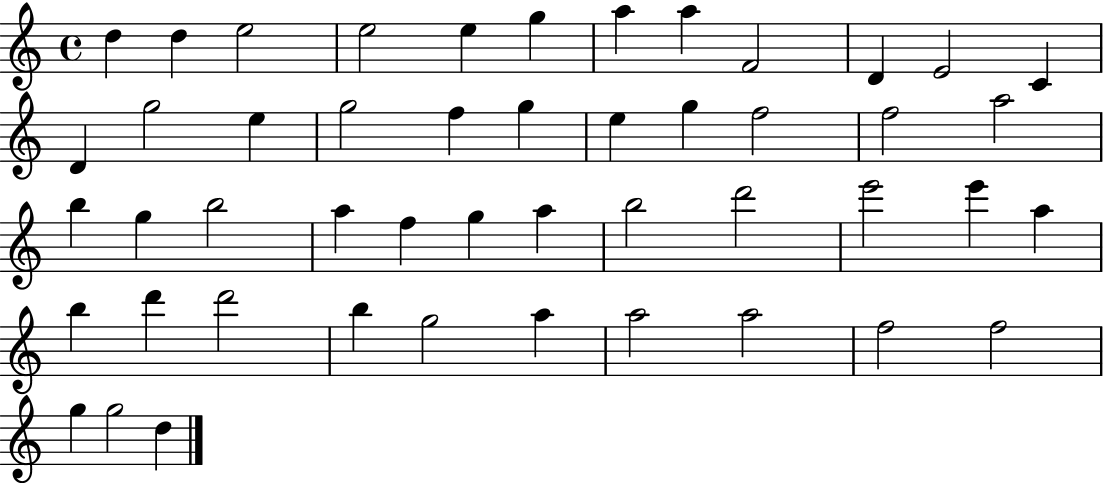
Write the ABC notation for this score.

X:1
T:
M:C
L:1/8
K:C
d2 d2 e4 | e4 e2 g2 | a2 a2 F4 | D2 E4 C2 |
D2 g4 e2 | g4 f2 g2 | e2 g2 f4 | f4 a4 |
b2 g2 b4 | a2 f2 g2 a2 | b4 d'4 | e'4 e'2 a2 |
b2 d'2 d'4 | b2 g4 a2 | a4 a4 | f4 f4 |
g2 g4 d2 |]